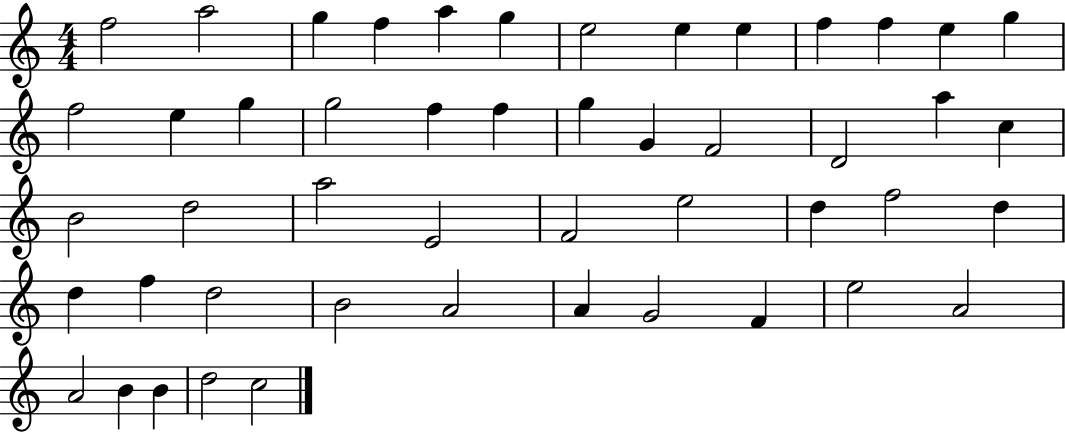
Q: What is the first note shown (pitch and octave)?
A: F5